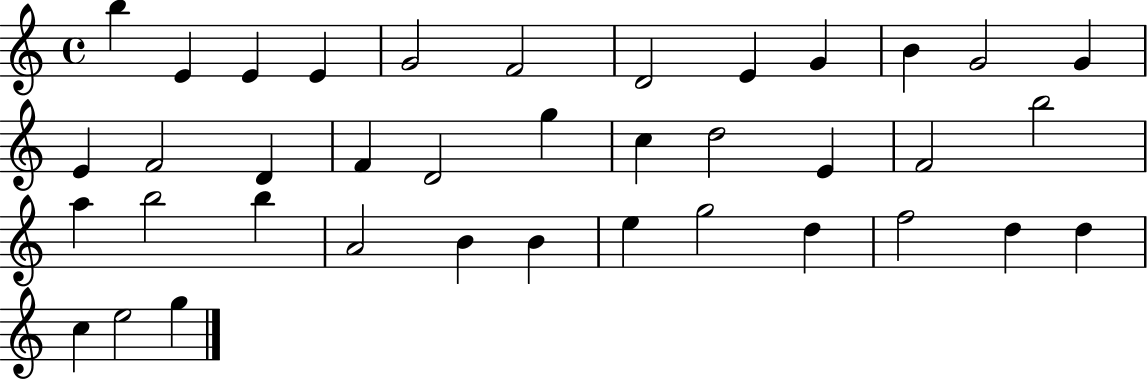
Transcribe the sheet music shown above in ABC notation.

X:1
T:
M:C
L:1/8
K:C
b2 E2 E2 E2 | G4 F4 | D4 E2 G2 | B2 G4 G2 |
E2 F4 D2 | F2 D4 g2 | c2 d4 E2 | F4 b4 |
a2 b4 b2 | A4 B2 B2 | e2 g4 d2 | f4 d2 d2 |
c2 e4 g2 |]